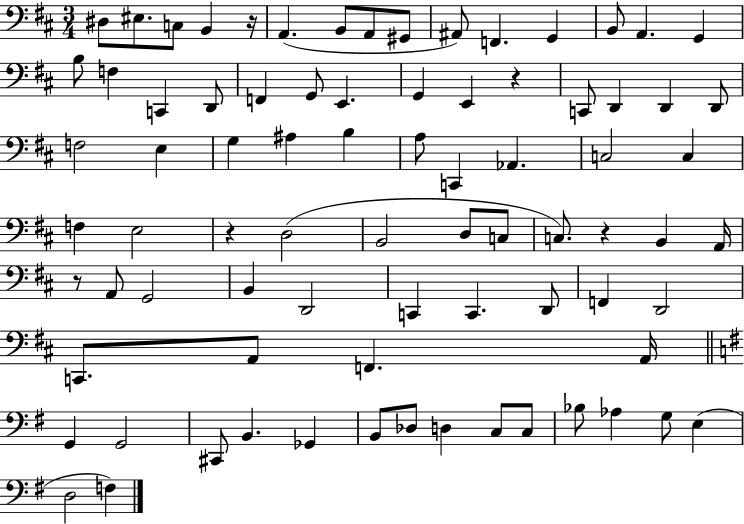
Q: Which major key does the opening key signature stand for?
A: D major